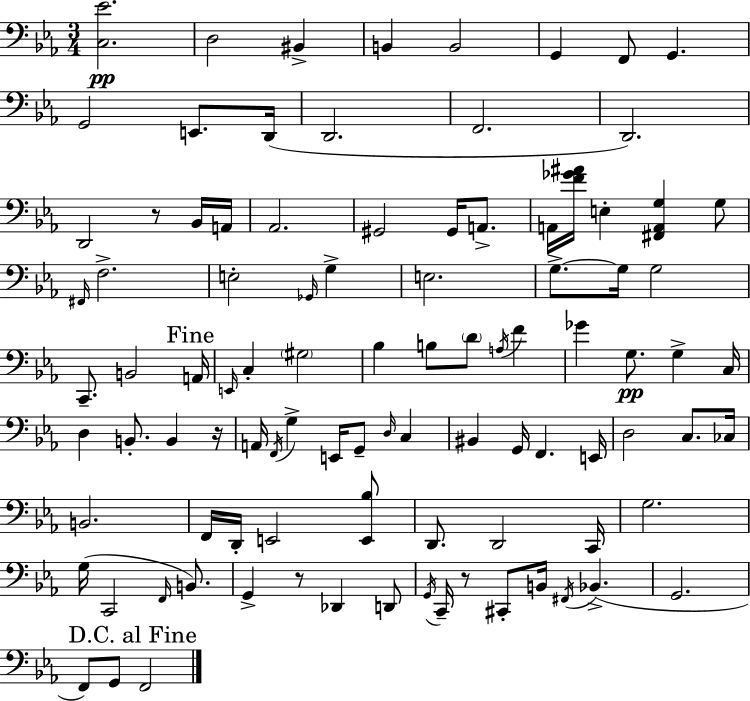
[C3,Eb4]/h. D3/h B#2/q B2/q B2/h G2/q F2/e G2/q. G2/h E2/e. D2/s D2/h. F2/h. D2/h. D2/h R/e Bb2/s A2/s Ab2/h. G#2/h G#2/s A2/e. A2/s [F4,Gb4,A#4]/s E3/q [F#2,A2,G3]/q G3/e {F#2/s} F3/h. E3/h {Gb2/s} G3/q E3/h. G3/e. G3/s G3/h C2/e. B2/h A2/s {E2/s} C3/q G#3/h Bb3/q B3/e D4/e {A3/s} F4/q Gb4/q G3/e. G3/q C3/s D3/q B2/e. B2/q R/s A2/s {F2/s} G3/q E2/s G2/e {D3/s} C3/q B#2/q G2/s F2/q. E2/s D3/h C3/e. Cb3/s B2/h. F2/s D2/s E2/h [E2,Bb3]/e D2/e. D2/h C2/s G3/h. G3/s C2/h {F2/s} B2/e. G2/q R/e Db2/q D2/e {G2/s} C2/s R/e C#2/e B2/s {F#2/s} Bb2/q. G2/h. F2/e G2/e F2/h